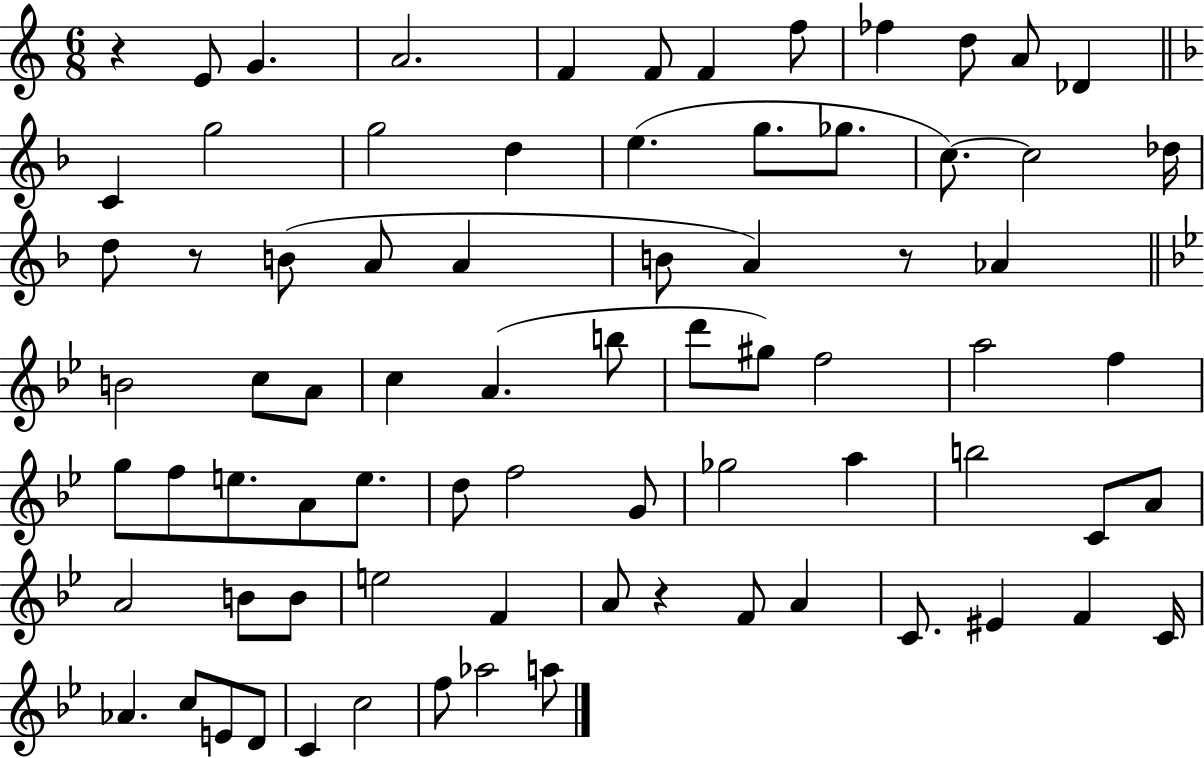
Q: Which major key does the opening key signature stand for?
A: C major